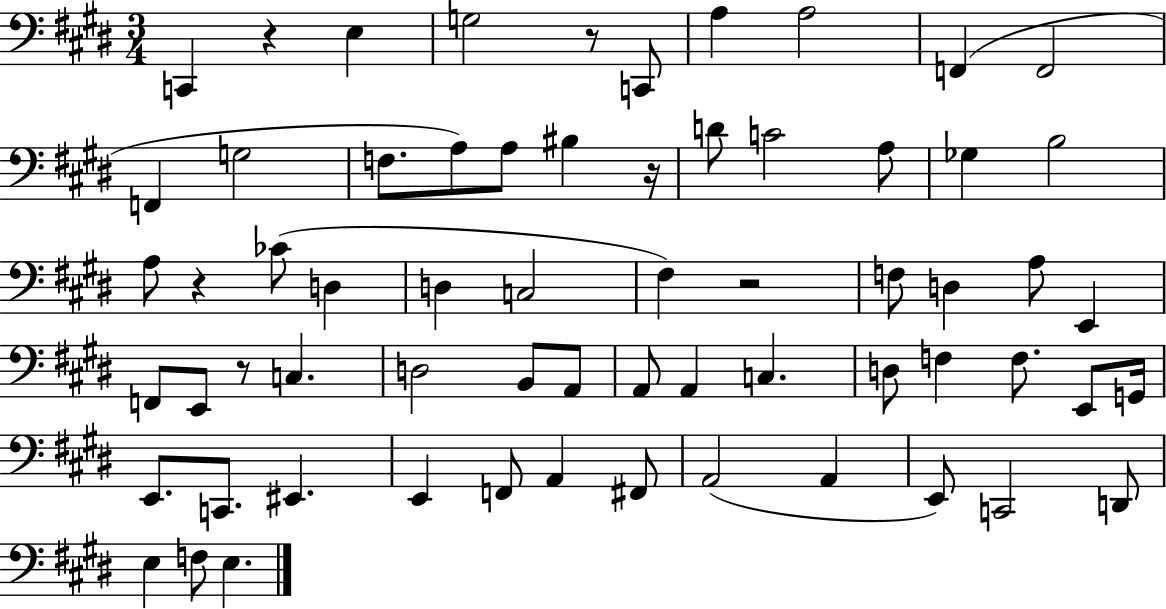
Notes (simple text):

C2/q R/q E3/q G3/h R/e C2/e A3/q A3/h F2/q F2/h F2/q G3/h F3/e. A3/e A3/e B#3/q R/s D4/e C4/h A3/e Gb3/q B3/h A3/e R/q Cb4/e D3/q D3/q C3/h F#3/q R/h F3/e D3/q A3/e E2/q F2/e E2/e R/e C3/q. D3/h B2/e A2/e A2/e A2/q C3/q. D3/e F3/q F3/e. E2/e G2/s E2/e. C2/e. E#2/q. E2/q F2/e A2/q F#2/e A2/h A2/q E2/e C2/h D2/e E3/q F3/e E3/q.